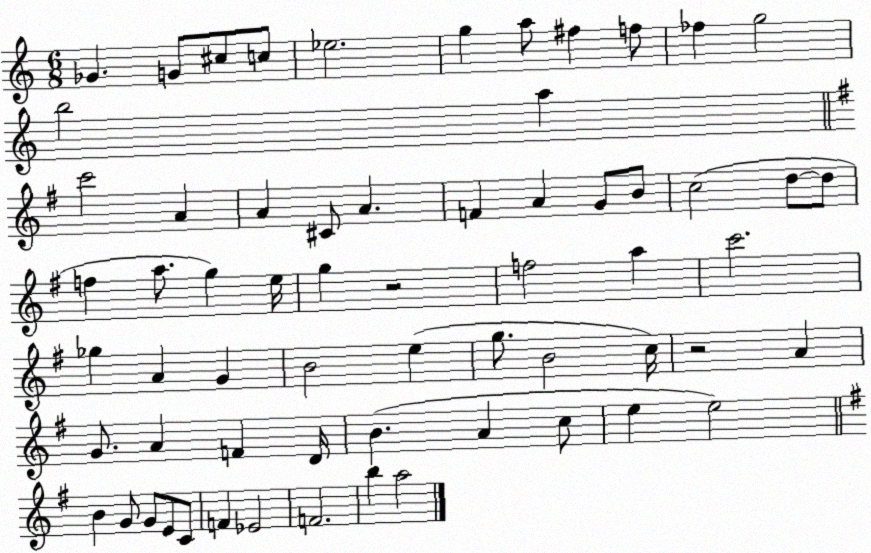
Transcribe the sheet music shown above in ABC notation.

X:1
T:
M:6/8
L:1/8
K:C
_G3 =G ^c =c | _e6 | g2 a ^f2 =f | _f2 g4 |
b4 a2 ||
K:G
c'4 A2 | A2 ^C A3 | =F2 A2 G B | (c4 d- d |
=f2 a3/2 g2) e/2 | g2 z4 | =f4 a2 | c'6 |
_g2 A2 =G2 | B4 (e2 | g3/2 B4 c/2) | z4 A2 |
G3/2 A2 =F2 D/2 | (B3 A2 c | e2 e4) ||
K:G
B2 G G E C | =F2 _E4 | =F6 | b2 a4 |]